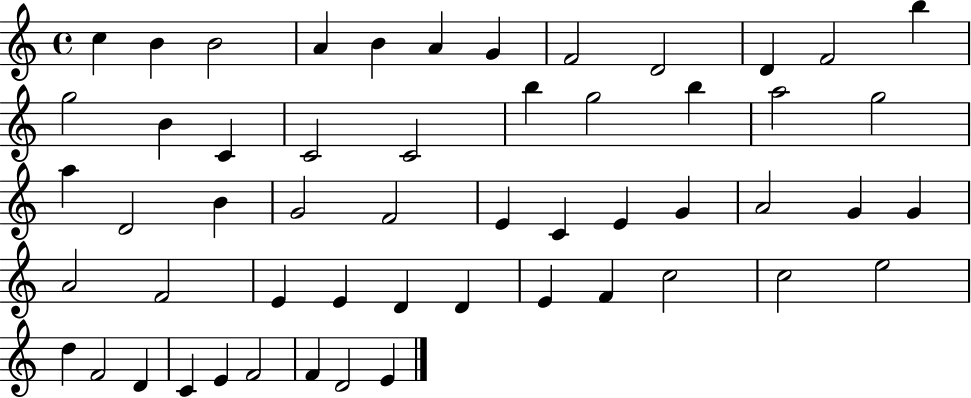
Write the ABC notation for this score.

X:1
T:
M:C
L:1/8
K:C
c2 B2 B4 | A2 B2 A2 G2 | F4 D4 | D2 F4 b2 |
g4 B2 C2 | C4 C4 | b2 g4 b2 | a4 g4 |
a2 D4 B2 | G4 F4 | E2 C2 E2 G2 | A4 G2 G2 |
A4 F4 | E2 E2 D2 D2 | E2 F2 c4 | c4 e4 |
d2 F4 D2 | C2 E2 F4 | F2 D4 E2 |]